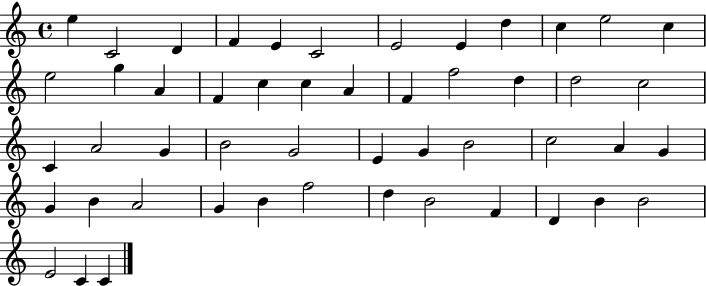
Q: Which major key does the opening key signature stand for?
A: C major